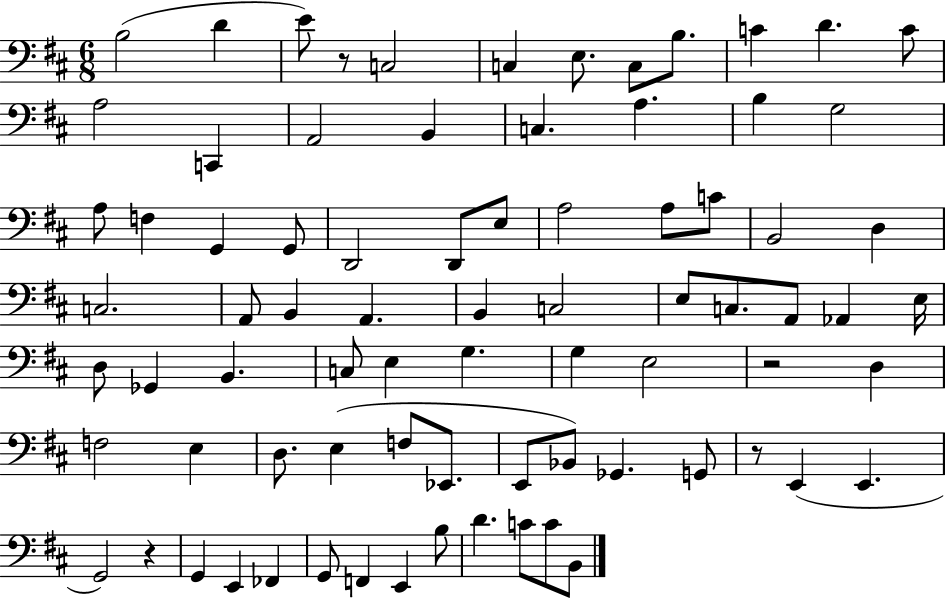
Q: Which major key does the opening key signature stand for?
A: D major